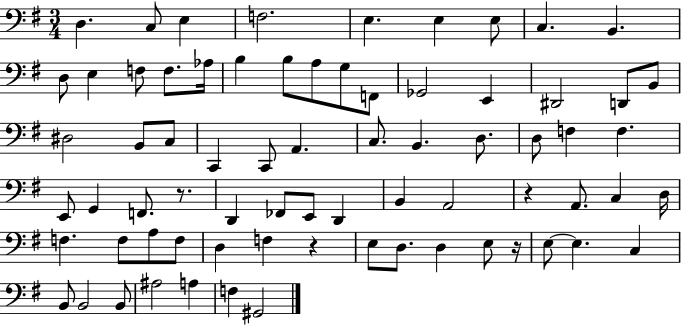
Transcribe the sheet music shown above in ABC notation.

X:1
T:
M:3/4
L:1/8
K:G clef=bass
D,3 C, E,2 | =F,6 | E,3 E,2 E, | C,3 B,,3 |
D, E,2 =F, =F,3/2 _A,/2 | B,2 B, A, G, =F,, | _G,,4 E,,2 | ^D,,4 =D,, B,, |
^D,4 B,, C, | C,,2 C,, A,,3 | C,3/2 B,,3 D,3/2 | D, =F,2 =F,3 |
E,, G,,2 =F,,3/2 z3/2 | D,,2 _F,, E,, D,,2 | B,,2 A,,4 | z2 A,,3/2 C,2 D,/2 |
=F,3 =F, A, =F, | D,2 =F,2 z2 | E, D,3/2 D,2 E, z/2 | E,- E,3 C,2 |
B,, B,,4 B,, | ^A,4 =A,2 | =F,2 ^G,,4 |]